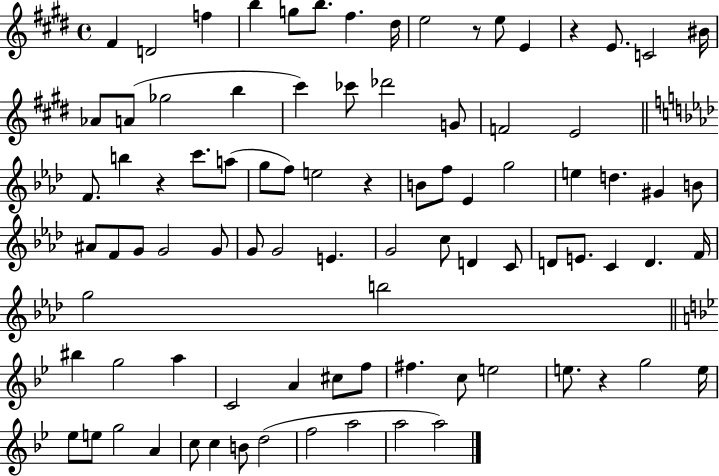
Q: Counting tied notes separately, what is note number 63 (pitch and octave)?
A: A4